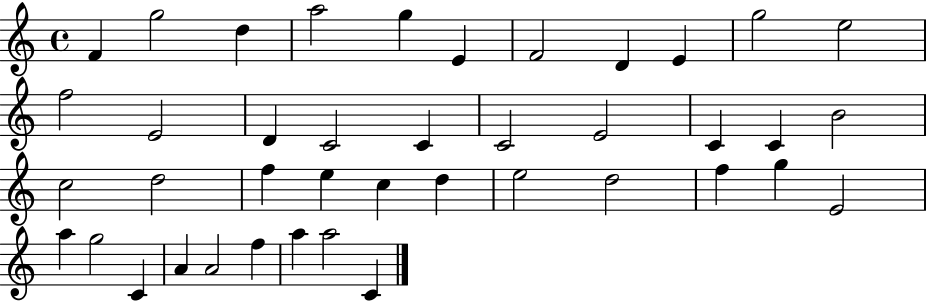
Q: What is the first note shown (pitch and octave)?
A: F4